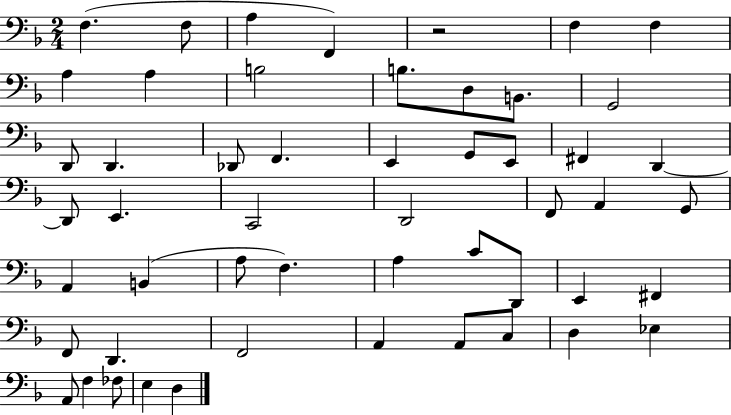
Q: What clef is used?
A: bass